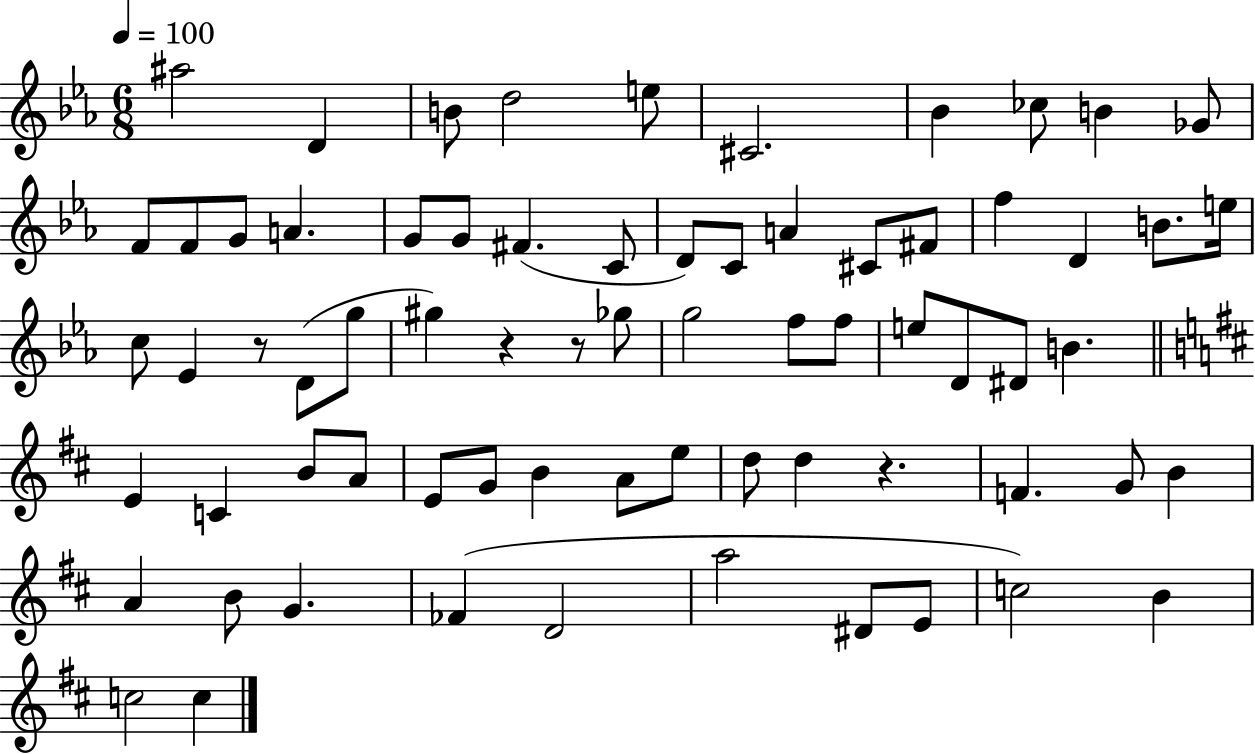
X:1
T:
M:6/8
L:1/8
Q:1/4=100
K:Eb
^a4 D2 | =B d4 =e | ^C6 | B2 _c =B2 _G |
F F G =A3 | G G (^F3 C | D) C =A2 ^C ^F | f2 D2 =B3/2 =e/2 |
c E2 z (D g | ^g2) z2 z _g | g4 f f | =e D ^D =B3 ||
K:D
E2 =C2 B A | E G B2 A e | d d2 z3 | =F3 G B2 |
A2 B G3 | (_F2 D4 | a4 ^D E | =c4) B2 |
=c4 =c2 |]